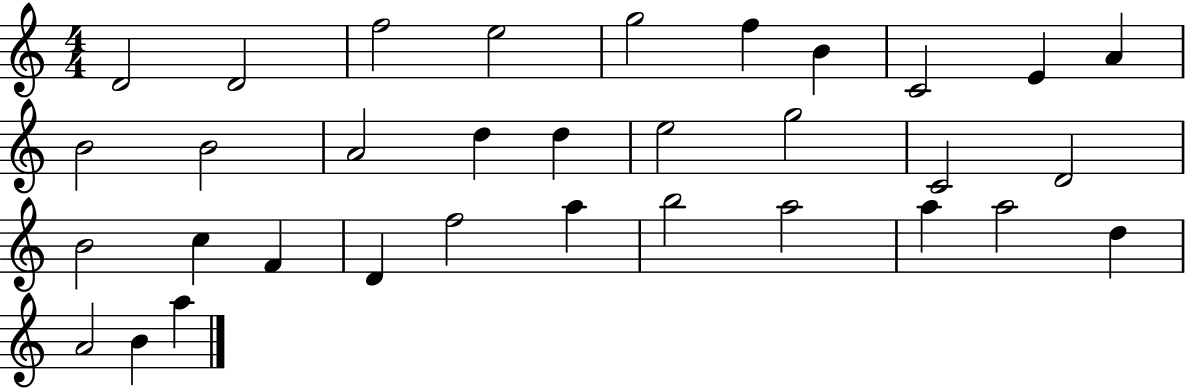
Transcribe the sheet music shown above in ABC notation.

X:1
T:
M:4/4
L:1/8
K:C
D4 D4 | f4 e4 | g4 f2 B2 | C4 E2 A2 |
B4 B4 | A4 d2 d2 | e4 g4 | C4 D4 |
B4 c2 F2 | D2 f4 a2 | b4 a4 | a2 a4 d2 |
A4 B2 a2 |]